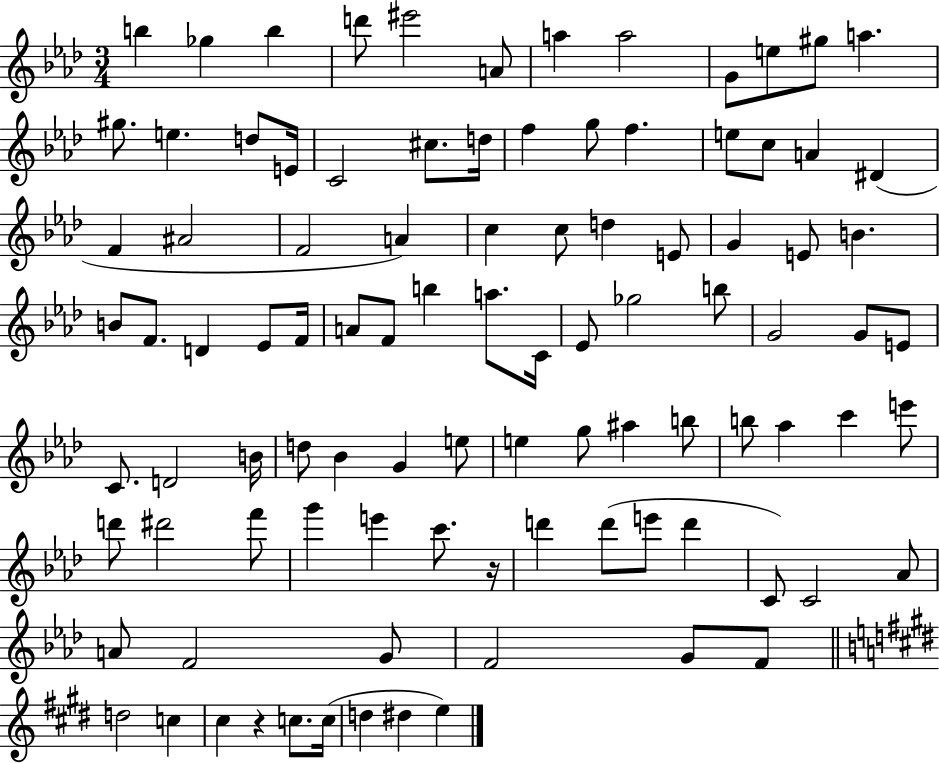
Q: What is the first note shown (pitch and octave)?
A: B5